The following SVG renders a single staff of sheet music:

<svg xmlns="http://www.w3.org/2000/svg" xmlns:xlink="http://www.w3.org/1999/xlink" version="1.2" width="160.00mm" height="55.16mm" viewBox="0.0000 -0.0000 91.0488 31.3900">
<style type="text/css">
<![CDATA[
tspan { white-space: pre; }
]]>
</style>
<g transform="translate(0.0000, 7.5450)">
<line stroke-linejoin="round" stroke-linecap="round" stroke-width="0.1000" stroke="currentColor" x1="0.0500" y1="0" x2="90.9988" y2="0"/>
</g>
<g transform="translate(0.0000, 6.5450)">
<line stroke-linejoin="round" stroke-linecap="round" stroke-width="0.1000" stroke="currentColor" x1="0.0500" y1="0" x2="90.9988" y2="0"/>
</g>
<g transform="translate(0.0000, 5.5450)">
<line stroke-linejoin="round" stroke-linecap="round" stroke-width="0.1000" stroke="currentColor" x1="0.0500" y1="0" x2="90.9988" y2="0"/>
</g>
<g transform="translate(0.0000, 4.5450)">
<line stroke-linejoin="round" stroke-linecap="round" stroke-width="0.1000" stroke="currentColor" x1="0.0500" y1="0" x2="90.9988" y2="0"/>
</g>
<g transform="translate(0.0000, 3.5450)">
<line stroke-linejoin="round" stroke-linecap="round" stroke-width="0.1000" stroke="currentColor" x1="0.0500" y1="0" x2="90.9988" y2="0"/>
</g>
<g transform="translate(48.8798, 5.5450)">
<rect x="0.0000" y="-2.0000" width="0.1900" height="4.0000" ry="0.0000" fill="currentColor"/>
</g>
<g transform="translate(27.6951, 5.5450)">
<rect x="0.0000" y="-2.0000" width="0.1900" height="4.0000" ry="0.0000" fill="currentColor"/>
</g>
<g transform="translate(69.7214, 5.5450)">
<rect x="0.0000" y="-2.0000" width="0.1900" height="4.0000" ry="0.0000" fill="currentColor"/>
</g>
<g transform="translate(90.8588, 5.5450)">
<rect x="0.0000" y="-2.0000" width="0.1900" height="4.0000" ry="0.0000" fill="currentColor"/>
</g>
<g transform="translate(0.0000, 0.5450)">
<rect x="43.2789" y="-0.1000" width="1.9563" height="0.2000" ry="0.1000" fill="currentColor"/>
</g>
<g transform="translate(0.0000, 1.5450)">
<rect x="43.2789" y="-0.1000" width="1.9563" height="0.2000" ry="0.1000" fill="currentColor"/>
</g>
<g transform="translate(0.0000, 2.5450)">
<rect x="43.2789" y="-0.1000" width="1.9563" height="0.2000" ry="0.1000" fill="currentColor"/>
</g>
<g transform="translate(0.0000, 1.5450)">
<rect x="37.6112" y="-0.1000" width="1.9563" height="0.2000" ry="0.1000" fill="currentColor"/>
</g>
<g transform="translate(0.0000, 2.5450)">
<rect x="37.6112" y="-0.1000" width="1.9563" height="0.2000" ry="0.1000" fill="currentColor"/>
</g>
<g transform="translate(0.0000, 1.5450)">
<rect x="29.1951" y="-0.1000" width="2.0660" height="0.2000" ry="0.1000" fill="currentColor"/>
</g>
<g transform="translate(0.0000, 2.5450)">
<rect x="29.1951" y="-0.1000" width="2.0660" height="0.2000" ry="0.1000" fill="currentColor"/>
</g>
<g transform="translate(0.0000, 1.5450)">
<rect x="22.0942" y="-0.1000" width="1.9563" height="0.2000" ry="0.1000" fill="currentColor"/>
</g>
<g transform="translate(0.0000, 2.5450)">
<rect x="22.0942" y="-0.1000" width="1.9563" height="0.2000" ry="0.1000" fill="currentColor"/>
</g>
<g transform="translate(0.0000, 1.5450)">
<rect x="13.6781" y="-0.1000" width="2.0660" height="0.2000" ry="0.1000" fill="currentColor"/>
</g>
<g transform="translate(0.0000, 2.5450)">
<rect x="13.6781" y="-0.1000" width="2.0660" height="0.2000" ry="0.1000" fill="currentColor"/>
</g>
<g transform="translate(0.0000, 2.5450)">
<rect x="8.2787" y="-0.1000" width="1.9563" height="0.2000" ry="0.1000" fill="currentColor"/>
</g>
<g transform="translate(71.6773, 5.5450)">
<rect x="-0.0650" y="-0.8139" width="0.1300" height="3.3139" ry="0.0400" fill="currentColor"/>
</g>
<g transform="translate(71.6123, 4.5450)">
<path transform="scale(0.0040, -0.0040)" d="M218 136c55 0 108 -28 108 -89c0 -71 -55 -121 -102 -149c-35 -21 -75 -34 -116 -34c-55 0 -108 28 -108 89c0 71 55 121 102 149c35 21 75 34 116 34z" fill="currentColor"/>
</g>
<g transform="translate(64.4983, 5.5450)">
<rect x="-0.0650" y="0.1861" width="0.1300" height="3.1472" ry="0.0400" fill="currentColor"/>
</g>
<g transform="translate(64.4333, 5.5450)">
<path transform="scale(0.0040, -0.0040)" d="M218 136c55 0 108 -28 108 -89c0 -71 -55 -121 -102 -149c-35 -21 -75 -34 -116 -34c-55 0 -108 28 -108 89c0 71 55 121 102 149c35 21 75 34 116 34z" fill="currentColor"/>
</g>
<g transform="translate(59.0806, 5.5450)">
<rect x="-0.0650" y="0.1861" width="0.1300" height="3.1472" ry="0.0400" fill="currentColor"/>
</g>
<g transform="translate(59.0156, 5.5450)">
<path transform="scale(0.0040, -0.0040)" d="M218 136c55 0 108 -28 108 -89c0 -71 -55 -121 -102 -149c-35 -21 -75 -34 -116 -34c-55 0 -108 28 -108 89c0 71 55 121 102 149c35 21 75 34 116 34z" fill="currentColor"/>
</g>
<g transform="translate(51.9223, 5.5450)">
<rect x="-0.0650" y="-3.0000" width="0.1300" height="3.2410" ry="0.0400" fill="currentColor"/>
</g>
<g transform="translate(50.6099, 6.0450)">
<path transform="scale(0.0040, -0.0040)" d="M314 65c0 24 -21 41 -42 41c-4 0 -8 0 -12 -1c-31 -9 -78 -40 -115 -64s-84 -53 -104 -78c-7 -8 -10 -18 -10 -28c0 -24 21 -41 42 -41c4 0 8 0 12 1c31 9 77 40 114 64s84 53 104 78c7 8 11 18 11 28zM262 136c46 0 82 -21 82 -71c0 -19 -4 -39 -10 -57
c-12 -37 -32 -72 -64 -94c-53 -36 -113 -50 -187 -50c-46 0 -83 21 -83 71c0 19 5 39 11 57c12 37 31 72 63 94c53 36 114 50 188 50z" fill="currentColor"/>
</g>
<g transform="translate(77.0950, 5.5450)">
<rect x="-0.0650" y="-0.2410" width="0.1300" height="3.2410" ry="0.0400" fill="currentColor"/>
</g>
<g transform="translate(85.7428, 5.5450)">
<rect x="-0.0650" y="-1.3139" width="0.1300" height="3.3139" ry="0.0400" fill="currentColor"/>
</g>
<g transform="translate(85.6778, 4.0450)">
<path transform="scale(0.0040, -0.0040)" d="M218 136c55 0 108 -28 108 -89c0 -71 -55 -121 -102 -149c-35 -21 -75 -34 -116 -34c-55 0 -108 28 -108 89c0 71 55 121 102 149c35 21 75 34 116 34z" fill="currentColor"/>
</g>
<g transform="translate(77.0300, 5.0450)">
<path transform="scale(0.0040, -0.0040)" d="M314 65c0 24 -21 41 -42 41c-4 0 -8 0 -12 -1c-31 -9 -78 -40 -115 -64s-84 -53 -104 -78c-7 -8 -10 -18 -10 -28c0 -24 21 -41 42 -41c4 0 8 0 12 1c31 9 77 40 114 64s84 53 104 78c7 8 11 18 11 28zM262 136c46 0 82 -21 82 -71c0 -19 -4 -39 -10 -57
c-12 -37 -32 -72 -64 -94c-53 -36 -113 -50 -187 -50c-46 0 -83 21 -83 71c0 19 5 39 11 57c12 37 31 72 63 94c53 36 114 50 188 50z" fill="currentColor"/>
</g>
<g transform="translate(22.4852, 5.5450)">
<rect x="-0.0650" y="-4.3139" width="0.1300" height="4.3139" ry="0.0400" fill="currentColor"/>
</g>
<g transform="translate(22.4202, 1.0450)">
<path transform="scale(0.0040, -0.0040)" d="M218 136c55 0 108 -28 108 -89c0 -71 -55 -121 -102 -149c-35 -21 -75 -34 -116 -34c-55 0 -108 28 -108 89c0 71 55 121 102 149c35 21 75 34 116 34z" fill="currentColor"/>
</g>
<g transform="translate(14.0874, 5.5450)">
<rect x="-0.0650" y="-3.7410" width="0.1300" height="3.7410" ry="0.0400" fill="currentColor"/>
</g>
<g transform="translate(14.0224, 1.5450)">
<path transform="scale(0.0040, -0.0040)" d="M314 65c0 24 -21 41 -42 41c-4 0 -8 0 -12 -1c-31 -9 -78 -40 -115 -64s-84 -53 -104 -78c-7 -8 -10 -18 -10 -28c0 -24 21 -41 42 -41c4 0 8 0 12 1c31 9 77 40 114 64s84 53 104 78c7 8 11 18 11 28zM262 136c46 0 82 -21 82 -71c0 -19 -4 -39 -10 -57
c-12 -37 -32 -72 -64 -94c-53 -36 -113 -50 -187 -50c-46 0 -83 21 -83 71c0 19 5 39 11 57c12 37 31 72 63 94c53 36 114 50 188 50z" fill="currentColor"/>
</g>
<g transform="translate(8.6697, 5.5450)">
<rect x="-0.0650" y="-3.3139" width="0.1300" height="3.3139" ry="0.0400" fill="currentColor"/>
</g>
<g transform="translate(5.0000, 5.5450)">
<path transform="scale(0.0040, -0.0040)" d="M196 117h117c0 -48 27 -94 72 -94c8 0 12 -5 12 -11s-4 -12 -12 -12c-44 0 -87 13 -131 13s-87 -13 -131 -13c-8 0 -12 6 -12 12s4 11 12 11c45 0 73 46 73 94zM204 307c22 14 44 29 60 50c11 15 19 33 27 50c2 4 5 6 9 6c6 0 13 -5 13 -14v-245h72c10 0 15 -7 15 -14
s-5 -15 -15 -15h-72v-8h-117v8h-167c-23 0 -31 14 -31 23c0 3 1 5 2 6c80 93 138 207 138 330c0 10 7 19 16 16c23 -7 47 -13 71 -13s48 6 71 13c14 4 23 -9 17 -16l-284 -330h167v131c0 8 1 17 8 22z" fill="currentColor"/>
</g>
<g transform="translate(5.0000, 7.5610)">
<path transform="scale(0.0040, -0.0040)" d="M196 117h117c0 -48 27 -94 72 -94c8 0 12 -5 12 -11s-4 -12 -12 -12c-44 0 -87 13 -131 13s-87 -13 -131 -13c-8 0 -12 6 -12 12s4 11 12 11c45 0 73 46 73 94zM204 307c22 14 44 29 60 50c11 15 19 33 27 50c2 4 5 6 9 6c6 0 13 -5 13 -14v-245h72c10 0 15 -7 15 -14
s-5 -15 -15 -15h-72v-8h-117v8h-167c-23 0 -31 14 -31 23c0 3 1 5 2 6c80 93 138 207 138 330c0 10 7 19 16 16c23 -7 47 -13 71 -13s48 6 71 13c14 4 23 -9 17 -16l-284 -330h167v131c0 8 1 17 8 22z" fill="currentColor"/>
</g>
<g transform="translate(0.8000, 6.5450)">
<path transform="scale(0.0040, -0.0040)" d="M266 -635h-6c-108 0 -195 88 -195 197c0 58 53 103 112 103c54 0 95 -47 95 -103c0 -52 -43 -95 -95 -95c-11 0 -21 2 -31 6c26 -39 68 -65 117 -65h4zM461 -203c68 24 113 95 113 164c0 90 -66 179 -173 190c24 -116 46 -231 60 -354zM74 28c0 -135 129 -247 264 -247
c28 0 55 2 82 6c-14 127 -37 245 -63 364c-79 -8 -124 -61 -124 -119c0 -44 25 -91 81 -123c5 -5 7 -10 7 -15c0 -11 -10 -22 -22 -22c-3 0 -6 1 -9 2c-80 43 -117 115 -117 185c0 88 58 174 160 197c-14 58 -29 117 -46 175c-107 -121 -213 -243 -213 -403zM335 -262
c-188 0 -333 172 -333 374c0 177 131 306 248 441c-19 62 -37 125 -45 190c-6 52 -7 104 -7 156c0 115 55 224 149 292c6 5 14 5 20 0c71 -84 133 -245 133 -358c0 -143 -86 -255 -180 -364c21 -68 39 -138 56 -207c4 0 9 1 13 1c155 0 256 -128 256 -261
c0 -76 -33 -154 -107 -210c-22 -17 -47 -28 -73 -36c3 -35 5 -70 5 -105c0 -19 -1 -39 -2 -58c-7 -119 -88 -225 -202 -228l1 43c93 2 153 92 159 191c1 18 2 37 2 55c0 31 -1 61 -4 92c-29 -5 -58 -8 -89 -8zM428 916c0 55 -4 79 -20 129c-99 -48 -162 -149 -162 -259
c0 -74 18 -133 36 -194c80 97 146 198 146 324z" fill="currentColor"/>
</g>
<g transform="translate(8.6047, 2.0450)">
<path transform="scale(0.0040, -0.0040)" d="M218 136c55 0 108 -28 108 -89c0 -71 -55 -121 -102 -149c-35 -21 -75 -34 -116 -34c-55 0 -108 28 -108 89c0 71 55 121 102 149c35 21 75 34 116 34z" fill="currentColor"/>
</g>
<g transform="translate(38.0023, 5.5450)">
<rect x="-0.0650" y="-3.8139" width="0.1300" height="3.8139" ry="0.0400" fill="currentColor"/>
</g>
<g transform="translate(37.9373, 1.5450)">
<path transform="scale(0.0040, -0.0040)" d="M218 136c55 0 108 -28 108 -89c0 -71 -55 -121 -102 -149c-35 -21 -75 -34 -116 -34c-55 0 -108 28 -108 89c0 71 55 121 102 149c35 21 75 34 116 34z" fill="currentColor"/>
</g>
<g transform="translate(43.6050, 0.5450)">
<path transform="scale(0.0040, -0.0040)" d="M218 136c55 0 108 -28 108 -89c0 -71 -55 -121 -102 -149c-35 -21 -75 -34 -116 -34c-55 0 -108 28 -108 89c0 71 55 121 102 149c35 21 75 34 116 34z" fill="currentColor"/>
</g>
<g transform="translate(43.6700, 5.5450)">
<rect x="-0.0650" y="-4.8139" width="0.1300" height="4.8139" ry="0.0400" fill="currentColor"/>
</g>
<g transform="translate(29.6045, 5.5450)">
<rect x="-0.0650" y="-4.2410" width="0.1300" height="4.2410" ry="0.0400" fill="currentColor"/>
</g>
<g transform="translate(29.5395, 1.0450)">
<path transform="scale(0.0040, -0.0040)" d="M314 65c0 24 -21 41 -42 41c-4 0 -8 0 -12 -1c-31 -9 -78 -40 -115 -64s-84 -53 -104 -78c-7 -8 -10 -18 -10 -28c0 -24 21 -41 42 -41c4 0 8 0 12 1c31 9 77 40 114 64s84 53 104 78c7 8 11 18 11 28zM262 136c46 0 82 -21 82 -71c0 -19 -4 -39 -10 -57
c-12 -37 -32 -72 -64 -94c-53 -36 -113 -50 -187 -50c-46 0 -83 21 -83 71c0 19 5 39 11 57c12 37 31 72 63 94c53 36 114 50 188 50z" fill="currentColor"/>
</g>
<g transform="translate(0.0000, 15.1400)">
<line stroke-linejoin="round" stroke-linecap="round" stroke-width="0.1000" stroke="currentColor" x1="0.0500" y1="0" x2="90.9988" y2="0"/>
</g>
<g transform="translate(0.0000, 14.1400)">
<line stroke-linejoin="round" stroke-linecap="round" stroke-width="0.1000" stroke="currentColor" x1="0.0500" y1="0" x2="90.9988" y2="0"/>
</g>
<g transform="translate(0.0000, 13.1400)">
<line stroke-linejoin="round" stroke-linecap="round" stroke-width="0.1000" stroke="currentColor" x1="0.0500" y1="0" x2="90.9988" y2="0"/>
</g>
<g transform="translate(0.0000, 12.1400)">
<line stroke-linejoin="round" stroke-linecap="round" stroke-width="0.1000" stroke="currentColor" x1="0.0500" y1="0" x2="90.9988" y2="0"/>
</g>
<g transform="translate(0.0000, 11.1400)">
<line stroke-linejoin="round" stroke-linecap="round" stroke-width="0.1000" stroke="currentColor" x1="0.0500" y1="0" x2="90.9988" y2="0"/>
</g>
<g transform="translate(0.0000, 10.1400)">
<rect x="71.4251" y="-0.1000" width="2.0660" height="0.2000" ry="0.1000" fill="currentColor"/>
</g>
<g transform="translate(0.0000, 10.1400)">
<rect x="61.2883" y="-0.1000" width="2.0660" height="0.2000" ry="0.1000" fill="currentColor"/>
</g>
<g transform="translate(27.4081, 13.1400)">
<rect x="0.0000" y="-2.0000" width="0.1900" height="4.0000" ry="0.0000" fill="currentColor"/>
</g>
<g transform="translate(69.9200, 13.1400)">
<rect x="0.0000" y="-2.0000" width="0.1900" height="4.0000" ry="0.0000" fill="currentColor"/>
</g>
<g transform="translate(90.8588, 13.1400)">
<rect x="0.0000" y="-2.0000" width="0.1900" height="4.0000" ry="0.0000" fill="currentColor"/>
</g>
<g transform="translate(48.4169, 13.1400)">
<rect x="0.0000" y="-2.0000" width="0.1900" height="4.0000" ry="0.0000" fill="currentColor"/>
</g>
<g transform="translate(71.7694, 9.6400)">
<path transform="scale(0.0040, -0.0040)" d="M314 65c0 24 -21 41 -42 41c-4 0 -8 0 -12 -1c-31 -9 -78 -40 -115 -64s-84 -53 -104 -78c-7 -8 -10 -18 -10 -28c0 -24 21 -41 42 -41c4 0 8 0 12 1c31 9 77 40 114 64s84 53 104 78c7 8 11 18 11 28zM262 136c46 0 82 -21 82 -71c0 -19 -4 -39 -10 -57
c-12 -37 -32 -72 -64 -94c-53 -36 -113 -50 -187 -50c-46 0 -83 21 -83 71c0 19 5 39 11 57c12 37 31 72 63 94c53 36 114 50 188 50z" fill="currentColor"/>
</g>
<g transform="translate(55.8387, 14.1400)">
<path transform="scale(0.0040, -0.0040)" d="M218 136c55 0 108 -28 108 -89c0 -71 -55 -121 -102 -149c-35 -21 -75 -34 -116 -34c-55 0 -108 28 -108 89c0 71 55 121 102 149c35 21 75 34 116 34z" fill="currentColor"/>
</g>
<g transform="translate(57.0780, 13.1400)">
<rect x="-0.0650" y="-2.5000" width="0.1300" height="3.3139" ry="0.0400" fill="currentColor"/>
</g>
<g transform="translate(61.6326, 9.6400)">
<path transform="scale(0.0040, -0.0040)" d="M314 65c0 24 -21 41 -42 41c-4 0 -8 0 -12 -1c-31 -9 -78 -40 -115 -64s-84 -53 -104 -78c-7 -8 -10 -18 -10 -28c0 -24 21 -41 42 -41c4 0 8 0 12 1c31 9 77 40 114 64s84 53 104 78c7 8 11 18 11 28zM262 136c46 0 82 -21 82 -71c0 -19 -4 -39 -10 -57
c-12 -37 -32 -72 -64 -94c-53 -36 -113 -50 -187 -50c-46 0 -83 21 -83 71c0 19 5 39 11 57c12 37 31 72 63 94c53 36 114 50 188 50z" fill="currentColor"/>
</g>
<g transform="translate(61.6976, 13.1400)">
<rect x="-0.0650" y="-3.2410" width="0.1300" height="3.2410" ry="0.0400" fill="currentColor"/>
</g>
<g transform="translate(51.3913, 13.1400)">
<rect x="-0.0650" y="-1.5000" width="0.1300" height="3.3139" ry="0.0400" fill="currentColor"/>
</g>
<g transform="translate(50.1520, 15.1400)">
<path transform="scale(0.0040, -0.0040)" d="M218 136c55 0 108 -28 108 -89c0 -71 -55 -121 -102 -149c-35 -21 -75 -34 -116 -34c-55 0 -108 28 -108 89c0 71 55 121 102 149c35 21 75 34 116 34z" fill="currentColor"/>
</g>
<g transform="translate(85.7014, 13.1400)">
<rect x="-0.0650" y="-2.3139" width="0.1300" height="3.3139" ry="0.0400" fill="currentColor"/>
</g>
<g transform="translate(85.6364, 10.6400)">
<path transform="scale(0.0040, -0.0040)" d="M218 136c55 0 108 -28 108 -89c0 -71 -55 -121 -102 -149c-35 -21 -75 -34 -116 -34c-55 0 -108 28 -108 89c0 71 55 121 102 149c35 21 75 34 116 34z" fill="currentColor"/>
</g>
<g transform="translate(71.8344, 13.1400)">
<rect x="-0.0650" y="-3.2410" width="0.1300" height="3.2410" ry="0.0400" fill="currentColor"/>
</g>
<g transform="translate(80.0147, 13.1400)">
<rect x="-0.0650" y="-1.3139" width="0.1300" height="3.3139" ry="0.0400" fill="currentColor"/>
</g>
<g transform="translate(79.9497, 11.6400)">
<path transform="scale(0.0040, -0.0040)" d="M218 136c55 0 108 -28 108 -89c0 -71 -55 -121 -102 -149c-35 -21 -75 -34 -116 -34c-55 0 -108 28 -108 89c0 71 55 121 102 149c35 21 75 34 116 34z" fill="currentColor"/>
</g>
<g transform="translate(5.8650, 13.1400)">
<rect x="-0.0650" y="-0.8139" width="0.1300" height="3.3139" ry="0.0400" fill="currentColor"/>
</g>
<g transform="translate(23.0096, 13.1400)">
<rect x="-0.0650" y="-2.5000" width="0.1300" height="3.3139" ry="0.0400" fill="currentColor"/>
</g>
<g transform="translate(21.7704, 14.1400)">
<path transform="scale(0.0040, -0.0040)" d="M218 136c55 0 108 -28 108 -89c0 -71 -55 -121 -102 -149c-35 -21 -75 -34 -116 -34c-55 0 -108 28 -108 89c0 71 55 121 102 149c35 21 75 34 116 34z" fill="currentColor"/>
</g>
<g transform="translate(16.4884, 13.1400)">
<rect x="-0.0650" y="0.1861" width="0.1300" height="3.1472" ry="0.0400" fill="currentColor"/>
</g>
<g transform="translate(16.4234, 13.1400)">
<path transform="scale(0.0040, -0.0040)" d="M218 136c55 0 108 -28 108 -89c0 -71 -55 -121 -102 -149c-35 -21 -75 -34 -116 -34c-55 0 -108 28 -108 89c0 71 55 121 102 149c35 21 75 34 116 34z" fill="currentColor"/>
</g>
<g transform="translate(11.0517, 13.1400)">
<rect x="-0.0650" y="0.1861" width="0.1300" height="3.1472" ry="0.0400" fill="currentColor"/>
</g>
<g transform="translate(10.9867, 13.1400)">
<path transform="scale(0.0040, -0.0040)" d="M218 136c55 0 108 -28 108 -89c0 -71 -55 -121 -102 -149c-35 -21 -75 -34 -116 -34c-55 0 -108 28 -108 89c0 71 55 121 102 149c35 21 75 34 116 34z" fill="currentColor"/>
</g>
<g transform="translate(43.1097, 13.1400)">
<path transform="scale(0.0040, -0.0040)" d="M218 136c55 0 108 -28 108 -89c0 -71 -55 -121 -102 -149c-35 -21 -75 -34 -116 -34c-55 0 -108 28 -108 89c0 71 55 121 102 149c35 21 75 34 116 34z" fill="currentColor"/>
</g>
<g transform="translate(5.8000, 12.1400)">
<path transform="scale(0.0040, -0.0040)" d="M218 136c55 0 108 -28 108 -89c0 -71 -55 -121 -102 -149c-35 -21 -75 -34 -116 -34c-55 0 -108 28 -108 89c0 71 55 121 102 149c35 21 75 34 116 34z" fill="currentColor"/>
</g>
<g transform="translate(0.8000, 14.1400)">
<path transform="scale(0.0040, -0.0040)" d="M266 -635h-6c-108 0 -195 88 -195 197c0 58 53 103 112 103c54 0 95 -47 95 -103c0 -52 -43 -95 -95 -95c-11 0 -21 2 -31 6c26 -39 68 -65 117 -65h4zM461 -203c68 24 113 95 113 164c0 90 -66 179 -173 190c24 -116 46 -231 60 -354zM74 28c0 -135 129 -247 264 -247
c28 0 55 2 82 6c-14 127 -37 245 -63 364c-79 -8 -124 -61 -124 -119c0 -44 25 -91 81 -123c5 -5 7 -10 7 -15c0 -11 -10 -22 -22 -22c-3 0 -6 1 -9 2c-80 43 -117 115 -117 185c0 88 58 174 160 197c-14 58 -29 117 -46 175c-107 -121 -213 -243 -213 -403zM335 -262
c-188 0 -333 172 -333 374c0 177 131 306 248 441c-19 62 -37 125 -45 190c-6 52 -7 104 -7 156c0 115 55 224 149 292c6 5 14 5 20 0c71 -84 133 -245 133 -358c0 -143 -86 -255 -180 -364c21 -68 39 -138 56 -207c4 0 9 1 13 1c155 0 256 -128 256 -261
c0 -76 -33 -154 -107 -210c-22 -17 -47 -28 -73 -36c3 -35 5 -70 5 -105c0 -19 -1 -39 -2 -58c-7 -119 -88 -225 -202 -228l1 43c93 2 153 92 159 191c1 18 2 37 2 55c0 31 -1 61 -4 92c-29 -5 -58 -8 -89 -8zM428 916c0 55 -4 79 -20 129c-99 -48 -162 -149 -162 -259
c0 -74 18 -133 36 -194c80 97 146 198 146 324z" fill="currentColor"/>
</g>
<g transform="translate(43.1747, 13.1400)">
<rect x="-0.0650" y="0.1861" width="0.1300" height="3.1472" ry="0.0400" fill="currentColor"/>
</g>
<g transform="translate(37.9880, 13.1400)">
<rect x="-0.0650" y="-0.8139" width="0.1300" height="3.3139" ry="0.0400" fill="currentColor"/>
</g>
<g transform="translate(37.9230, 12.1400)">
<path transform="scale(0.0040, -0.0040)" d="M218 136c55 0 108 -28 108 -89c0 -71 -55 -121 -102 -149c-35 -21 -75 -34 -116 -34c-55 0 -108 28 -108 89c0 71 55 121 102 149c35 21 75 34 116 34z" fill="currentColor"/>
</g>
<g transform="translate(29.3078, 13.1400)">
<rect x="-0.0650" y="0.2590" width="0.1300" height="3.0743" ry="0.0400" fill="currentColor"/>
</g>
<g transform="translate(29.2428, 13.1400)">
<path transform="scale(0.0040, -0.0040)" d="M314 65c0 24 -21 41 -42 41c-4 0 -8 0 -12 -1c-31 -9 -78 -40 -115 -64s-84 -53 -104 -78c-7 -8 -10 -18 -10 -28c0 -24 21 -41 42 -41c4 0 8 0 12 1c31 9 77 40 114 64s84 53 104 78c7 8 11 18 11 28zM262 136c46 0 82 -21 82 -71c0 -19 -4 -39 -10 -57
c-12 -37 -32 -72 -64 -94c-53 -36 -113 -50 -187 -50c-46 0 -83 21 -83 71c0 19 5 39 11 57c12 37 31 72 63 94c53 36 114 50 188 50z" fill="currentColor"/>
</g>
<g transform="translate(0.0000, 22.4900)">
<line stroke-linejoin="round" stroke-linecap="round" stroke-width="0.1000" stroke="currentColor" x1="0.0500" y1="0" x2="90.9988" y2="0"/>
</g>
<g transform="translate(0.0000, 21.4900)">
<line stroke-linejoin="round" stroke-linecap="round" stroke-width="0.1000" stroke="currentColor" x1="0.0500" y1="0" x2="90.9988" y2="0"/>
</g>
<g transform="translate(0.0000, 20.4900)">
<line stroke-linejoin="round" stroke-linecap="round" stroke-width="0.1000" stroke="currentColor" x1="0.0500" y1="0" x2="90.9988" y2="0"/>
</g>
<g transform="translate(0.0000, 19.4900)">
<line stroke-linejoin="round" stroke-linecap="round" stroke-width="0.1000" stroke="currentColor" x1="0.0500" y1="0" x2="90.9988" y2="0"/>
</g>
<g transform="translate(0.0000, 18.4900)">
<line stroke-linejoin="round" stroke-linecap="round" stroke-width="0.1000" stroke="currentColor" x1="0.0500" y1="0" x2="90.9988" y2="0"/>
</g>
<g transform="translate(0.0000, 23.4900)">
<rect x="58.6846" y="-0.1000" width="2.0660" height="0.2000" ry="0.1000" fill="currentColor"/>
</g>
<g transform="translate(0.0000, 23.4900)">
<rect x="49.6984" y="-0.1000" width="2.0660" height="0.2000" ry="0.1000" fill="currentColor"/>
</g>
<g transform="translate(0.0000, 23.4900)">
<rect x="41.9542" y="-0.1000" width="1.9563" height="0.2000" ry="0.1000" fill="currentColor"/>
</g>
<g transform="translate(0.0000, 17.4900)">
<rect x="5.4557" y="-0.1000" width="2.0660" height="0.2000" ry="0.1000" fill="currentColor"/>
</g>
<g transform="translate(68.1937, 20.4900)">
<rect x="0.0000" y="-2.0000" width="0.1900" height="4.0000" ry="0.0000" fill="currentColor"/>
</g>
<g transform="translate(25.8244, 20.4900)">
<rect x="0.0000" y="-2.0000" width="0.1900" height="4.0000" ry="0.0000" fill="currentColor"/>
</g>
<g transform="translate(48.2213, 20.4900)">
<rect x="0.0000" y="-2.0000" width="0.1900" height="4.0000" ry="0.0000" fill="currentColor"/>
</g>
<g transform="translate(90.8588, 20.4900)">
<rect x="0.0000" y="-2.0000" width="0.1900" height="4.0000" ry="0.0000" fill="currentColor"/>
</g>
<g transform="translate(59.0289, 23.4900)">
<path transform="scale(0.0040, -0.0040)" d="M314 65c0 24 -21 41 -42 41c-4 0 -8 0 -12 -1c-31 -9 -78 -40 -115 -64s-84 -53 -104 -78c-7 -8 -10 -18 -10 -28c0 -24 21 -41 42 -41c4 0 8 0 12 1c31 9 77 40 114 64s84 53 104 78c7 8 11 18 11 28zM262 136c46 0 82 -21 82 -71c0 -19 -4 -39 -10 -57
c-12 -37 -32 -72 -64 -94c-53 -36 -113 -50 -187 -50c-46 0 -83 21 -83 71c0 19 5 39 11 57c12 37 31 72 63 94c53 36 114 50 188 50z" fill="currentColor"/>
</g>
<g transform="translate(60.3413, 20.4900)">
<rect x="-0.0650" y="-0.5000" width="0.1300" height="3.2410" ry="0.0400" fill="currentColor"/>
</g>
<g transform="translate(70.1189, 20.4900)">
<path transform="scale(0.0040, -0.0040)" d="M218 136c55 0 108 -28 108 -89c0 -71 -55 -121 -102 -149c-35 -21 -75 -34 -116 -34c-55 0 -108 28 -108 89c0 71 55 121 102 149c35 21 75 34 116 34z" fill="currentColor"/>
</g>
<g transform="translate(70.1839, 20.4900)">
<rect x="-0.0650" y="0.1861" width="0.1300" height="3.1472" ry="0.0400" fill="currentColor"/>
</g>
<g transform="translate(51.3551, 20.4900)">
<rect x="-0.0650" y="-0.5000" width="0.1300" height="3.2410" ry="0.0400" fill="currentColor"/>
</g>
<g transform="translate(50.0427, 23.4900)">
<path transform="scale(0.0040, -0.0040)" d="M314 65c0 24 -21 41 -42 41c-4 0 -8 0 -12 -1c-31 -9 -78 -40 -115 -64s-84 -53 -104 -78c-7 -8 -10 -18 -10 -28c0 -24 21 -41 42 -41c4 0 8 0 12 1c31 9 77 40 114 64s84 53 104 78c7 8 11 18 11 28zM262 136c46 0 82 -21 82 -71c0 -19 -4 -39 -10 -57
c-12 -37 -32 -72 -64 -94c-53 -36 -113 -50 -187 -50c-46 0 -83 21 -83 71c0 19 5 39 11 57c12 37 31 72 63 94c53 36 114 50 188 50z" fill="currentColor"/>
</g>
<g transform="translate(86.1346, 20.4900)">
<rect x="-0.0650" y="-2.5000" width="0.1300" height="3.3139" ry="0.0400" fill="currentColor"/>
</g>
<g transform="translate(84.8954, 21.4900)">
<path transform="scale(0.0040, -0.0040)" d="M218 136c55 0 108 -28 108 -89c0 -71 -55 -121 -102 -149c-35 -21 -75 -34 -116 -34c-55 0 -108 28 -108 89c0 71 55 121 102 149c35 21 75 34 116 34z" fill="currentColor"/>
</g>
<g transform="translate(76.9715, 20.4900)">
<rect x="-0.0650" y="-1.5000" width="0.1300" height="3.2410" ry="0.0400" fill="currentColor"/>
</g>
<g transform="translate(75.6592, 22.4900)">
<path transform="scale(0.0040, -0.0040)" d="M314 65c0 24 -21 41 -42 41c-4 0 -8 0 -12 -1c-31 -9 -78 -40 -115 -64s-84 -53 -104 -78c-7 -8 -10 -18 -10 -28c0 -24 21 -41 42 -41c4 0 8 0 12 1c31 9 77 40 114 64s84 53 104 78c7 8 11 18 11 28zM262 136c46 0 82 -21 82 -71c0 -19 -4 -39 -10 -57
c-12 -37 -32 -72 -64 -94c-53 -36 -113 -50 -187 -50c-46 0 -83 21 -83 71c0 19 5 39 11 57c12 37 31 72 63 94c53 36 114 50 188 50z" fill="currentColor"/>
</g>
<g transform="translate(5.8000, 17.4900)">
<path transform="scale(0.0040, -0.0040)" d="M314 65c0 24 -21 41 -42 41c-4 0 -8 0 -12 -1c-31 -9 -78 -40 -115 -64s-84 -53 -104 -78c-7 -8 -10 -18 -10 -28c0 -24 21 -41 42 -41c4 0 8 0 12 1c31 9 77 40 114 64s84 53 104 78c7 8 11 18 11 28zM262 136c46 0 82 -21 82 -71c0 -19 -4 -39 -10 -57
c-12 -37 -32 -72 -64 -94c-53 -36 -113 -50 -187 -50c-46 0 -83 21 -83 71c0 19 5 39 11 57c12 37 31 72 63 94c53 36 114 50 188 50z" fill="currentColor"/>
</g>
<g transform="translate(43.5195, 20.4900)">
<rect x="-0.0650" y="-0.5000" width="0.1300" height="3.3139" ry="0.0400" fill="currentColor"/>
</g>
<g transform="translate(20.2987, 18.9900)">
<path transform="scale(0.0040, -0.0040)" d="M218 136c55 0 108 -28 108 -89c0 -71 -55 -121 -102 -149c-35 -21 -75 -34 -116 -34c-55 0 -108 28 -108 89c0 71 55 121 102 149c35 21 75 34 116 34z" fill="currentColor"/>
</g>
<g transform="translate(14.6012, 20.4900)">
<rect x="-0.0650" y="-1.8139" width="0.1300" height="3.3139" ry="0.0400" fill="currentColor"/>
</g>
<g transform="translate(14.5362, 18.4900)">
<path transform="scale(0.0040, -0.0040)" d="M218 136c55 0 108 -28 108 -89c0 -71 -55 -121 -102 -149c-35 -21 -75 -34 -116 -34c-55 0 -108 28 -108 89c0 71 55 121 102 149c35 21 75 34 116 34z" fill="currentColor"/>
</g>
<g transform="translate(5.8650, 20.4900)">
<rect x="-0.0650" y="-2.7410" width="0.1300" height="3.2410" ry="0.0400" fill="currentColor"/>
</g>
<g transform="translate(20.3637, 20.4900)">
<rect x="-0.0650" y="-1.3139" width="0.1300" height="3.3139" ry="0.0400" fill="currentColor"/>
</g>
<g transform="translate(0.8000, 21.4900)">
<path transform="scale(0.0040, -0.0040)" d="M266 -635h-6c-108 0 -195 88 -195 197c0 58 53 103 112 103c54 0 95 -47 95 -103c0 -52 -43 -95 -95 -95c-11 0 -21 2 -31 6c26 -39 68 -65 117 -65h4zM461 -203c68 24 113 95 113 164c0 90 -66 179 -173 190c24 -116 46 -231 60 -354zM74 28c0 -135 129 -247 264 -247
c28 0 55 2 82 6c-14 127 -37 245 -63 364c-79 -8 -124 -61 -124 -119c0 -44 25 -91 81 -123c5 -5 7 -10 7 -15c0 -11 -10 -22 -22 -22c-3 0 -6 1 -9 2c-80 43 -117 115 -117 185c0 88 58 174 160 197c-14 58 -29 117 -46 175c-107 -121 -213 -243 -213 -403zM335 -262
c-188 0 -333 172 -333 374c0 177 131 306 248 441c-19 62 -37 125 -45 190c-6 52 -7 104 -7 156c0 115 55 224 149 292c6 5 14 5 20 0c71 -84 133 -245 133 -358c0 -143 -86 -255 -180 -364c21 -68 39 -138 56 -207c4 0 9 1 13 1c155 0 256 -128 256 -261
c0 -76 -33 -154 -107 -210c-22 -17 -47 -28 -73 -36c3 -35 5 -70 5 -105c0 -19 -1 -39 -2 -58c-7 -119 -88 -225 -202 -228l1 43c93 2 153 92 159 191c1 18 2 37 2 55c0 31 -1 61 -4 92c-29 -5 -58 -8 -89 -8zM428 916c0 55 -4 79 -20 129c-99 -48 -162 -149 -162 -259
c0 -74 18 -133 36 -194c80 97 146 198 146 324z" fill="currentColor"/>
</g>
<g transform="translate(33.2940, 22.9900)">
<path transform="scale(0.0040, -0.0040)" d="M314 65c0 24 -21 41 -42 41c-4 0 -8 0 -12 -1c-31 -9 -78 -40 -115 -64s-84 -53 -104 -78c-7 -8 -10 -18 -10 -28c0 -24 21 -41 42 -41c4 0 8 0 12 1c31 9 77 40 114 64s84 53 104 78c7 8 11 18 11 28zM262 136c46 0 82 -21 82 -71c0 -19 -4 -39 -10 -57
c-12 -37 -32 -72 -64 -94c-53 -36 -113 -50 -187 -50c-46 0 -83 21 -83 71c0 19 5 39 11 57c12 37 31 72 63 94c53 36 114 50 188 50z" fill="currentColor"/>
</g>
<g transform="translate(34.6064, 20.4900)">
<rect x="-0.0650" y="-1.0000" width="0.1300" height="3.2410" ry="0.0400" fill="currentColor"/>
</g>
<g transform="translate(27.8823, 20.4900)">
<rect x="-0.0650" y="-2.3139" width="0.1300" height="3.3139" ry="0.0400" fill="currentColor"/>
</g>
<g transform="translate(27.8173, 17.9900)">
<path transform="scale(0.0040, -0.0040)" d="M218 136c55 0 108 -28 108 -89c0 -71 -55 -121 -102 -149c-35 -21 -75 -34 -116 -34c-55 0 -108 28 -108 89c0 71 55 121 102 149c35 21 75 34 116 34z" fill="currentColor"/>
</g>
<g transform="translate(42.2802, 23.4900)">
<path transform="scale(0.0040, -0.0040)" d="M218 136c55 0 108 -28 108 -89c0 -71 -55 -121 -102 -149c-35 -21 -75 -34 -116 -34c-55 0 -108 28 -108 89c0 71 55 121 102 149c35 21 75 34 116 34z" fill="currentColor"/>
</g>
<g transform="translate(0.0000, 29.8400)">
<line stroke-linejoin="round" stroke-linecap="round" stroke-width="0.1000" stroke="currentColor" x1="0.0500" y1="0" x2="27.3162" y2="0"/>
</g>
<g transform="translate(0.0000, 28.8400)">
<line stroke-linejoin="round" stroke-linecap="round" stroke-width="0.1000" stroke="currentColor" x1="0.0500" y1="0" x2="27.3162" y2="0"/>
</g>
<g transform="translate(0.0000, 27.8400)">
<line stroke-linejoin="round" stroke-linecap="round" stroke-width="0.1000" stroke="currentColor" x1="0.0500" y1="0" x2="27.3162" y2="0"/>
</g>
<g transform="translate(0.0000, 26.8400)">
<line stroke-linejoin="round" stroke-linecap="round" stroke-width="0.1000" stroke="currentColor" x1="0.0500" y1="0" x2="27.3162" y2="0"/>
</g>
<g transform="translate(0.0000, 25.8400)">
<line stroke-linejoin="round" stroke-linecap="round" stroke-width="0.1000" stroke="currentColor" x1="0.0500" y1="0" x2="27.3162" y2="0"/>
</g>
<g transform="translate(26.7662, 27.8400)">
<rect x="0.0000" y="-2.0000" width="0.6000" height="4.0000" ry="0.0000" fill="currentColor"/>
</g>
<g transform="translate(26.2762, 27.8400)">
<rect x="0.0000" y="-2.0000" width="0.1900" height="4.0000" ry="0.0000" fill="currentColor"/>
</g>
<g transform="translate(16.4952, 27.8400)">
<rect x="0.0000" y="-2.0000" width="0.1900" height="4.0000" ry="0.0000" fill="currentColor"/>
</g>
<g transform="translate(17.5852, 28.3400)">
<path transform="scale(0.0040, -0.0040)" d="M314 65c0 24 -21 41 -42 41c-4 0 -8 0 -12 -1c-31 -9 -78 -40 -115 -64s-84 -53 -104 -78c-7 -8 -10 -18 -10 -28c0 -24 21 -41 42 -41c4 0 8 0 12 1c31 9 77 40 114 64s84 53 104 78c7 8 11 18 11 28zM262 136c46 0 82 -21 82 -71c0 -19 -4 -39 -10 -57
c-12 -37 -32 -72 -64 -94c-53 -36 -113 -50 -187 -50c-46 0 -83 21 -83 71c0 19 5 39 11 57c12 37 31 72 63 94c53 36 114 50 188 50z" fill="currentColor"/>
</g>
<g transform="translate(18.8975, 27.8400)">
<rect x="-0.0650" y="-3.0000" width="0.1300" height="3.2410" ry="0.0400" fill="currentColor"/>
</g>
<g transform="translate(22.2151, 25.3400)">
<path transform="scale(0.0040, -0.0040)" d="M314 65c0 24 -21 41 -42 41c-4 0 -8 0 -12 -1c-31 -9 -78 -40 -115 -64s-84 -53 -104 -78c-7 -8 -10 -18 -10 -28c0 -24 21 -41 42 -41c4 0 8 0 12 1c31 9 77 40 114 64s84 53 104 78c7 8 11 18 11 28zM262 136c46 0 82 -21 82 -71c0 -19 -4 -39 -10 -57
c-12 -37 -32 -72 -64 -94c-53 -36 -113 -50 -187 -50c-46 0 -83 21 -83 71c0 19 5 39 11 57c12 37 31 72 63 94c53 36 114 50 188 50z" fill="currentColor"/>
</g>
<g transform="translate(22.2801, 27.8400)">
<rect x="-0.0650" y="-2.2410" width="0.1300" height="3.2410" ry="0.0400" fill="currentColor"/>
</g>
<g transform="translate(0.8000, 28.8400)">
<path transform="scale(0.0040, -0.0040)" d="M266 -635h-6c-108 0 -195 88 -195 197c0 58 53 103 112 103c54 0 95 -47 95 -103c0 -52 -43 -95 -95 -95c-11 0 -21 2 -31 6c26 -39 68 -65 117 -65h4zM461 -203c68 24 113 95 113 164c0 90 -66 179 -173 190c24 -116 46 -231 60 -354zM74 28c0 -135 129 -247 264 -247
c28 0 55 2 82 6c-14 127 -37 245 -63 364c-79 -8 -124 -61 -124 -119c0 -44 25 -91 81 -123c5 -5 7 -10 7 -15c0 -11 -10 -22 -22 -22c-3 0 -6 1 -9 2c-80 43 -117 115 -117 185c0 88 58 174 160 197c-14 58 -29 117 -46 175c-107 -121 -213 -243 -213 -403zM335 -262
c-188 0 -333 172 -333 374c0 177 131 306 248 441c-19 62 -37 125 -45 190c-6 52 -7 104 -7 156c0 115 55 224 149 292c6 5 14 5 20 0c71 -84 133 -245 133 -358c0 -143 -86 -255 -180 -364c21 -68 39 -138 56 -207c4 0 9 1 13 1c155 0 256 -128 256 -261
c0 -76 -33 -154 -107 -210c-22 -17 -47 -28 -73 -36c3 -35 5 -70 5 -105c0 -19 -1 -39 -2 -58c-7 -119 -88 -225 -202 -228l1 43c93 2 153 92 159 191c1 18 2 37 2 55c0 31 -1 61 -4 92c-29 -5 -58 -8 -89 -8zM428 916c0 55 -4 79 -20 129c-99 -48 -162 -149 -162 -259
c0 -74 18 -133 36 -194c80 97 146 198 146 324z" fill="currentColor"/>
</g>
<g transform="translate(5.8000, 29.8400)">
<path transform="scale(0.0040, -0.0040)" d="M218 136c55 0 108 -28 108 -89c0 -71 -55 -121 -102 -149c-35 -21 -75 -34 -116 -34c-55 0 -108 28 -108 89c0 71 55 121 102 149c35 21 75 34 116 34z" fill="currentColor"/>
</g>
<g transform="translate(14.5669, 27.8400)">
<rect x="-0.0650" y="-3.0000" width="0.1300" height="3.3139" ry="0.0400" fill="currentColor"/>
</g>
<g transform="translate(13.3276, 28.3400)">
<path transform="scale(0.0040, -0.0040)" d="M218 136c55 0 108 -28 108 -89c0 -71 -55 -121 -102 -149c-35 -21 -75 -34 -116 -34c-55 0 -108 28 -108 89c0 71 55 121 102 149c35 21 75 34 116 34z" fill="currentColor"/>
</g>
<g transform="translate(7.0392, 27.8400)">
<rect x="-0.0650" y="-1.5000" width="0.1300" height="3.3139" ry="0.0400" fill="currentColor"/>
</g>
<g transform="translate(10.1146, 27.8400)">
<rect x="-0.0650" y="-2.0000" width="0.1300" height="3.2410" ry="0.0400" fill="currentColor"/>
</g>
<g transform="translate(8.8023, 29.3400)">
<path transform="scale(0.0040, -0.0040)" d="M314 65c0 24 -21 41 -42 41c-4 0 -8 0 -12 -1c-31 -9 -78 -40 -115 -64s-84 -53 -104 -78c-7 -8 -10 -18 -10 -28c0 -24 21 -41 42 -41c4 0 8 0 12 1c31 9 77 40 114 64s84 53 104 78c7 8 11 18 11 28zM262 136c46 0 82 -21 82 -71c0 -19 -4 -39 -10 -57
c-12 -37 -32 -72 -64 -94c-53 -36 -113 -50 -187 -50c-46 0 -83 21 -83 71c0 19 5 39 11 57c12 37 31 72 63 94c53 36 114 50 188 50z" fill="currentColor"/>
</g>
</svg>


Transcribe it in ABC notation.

X:1
T:
M:4/4
L:1/8
K:C
b2 c'4 d'2 | d'4 c'2 e'2 | A4 B2 B2 | d2 c4 e2 |
d2 B2 B2 G2 | B4 d2 B2 | E2 G2 b4 | b4 e2 g2 |
a4 f2 e2 | g2 D4 C2 | C4 C4 | B2 E4 G2 |
E2 F4 A2 | A4 g4 |]